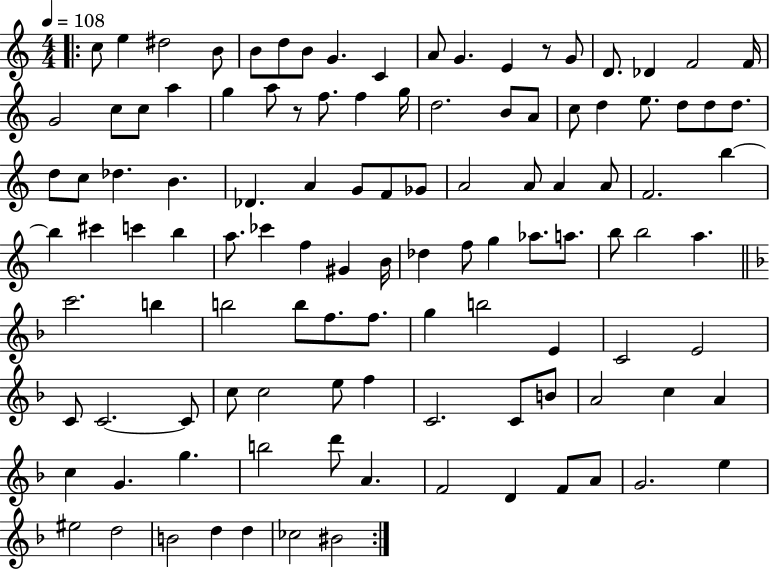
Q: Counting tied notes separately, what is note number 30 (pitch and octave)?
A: C5